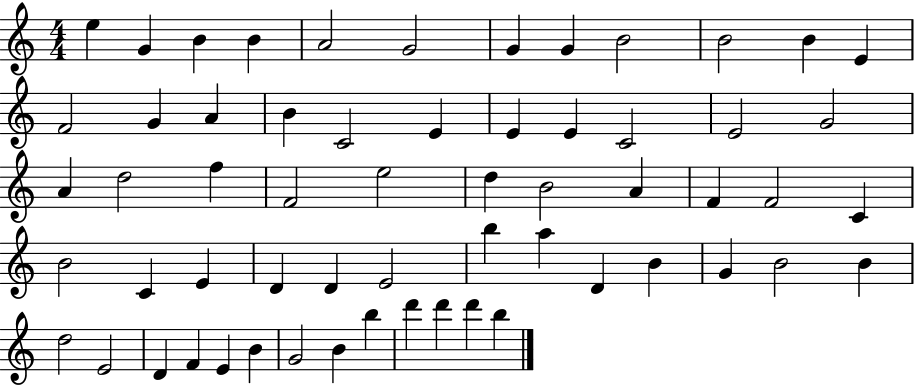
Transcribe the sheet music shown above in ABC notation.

X:1
T:
M:4/4
L:1/8
K:C
e2 G2 B2 B2 | A4 G4 | G2 G2 B4 | B4 B2 E2 |
F4 G2 A2 | B2 C4 E2 | E2 E2 C4 | E4 G4 |
A2 d4 f2 | F4 e4 | d2 B4 A2 | F2 F4 C2 |
B4 C2 E2 | D2 D2 E4 | b2 a2 D2 B2 | G2 B4 B2 |
d4 E4 | D2 F2 E2 B2 | G4 B2 b2 | d'2 d'2 d'2 b2 |]